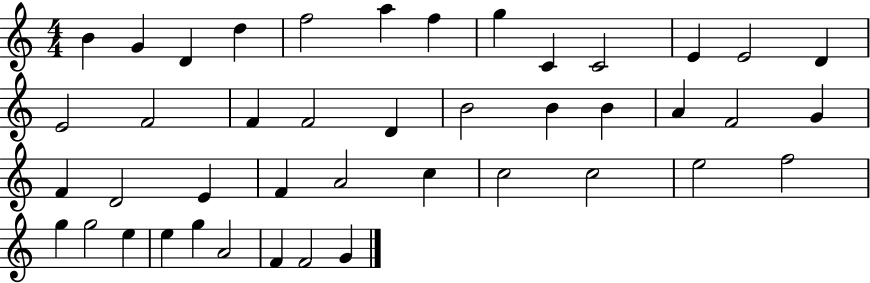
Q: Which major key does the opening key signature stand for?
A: C major